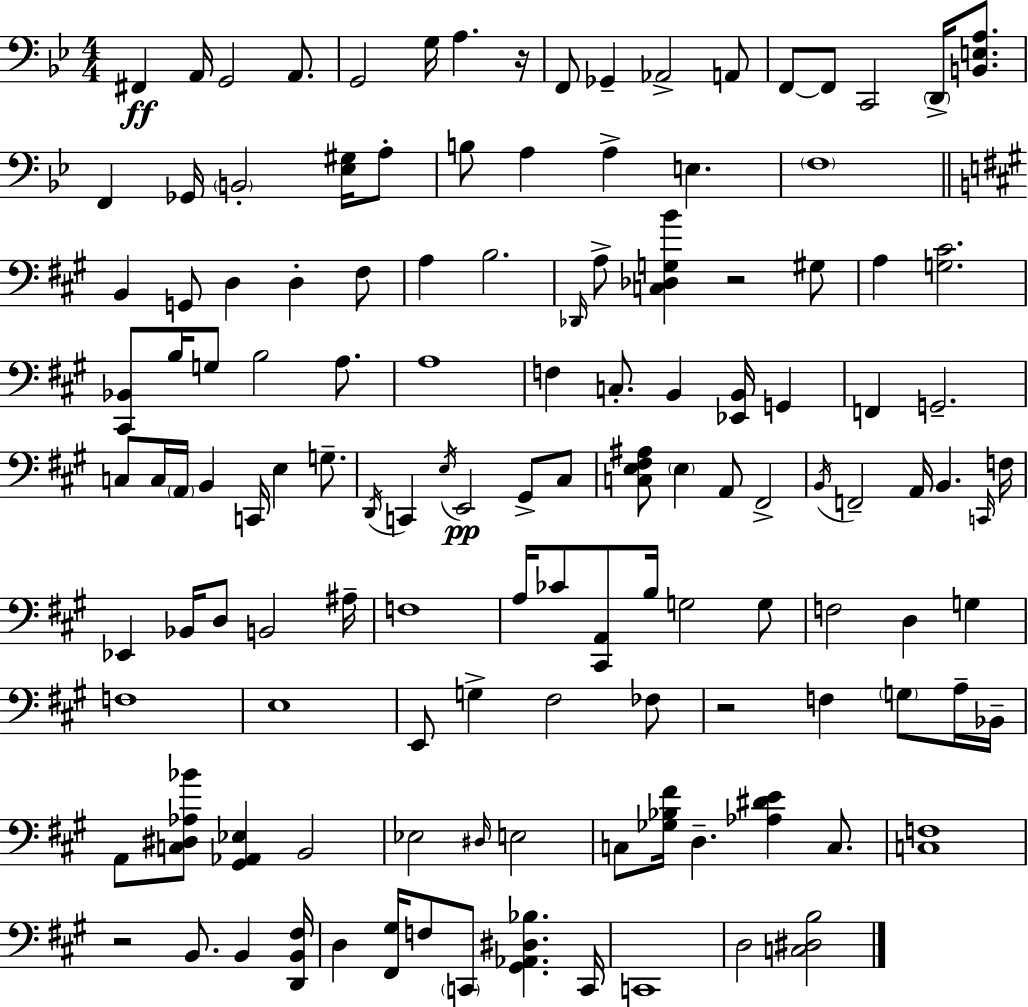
F#2/q A2/s G2/h A2/e. G2/h G3/s A3/q. R/s F2/e Gb2/q Ab2/h A2/e F2/e F2/e C2/h D2/s [B2,E3,A3]/e. F2/q Gb2/s B2/h [Eb3,G#3]/s A3/e B3/e A3/q A3/q E3/q. F3/w B2/q G2/e D3/q D3/q F#3/e A3/q B3/h. {Db2/s} A3/e [C3,Db3,G3,B4]/q R/h G#3/e A3/q [G3,C#4]/h. [C#2,Bb2]/e B3/s G3/e B3/h A3/e. A3/w F3/q C3/e. B2/q [Eb2,B2]/s G2/q F2/q G2/h. C3/e C3/s A2/s B2/q C2/s E3/q G3/e. {D2/s} C2/q {E3/s} E2/h G#2/e C#3/e [C3,E3,F#3,A#3]/e E3/q A2/e F#2/h {B2/s} F2/h A2/s B2/q. {C2/s} F3/s Eb2/q Bb2/s D3/e B2/h A#3/s F3/w A3/s Cb4/e [C#2,A2]/e B3/s G3/h G3/e F3/h D3/q G3/q F3/w E3/w E2/e G3/q F#3/h Fb3/e R/h F3/q G3/e A3/s Bb2/s A2/e [C3,D#3,Ab3,Bb4]/e [G#2,Ab2,Eb3]/q B2/h Eb3/h {D#3/s} E3/h C3/e [Gb3,Bb3,F#4]/s D3/q. [Ab3,D#4,E4]/q C3/e. [C3,F3]/w R/h B2/e. B2/q [D2,B2,F#3]/s D3/q [F#2,G#3]/s F3/e C2/e [G#2,Ab2,D#3,Bb3]/q. C2/s C2/w D3/h [C3,D#3,B3]/h